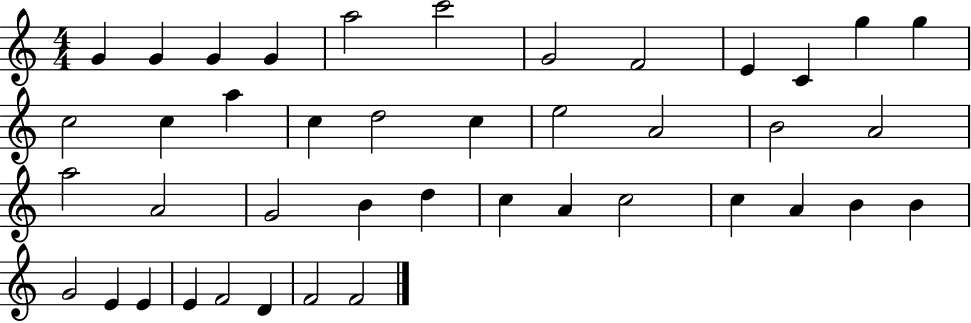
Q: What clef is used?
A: treble